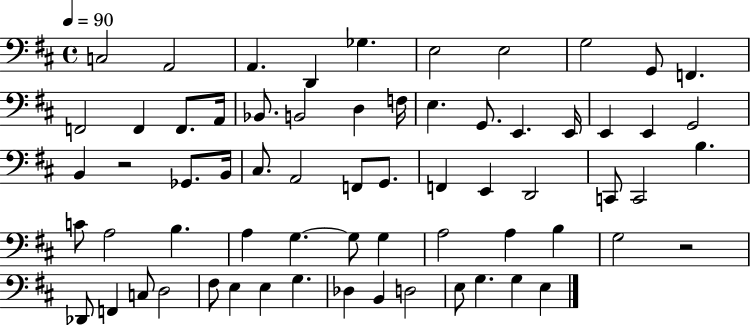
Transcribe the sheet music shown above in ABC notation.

X:1
T:
M:C
L:1/8
Q:1/4=90
K:D clef=bass
=C,4 A,,4 | A,,3 D,,2 _G,3 | E,4 E,4 | G,4 G,, =F,,3 |
=F,,4 =F,,2 =F,,3/2 A,,/2 | _B,,3/2 =B,,4 D,2 =F,/2 | E,3 G,,3/2 E,,3 E,,/2 | E,,2 E,,2 G,,4 |
B,,2 z4 _G,,3/2 B,,/2 | C,3/2 A,,4 =F,, G,,3/2 | =F,,2 E,,2 D,,4 | =C,, =C,,4 B,3 |
=C A,4 B,3 | A,2 G,3- G, G,2 | A,4 A,2 B,2 | G,4 z4 |
_D,, =F,,2 =C, =D,4 | F, E,2 E,2 G,3 | _D,2 B,,2 =D,4 | E, G,3 G,2 E,2 |]